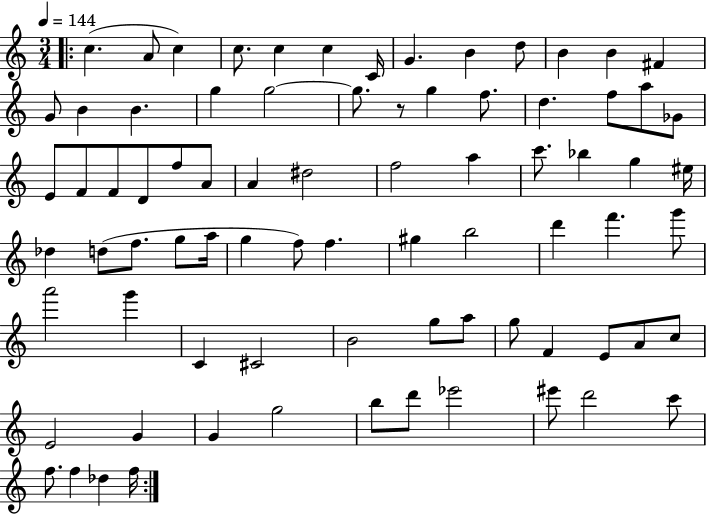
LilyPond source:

{
  \clef treble
  \numericTimeSignature
  \time 3/4
  \key c \major
  \tempo 4 = 144
  \repeat volta 2 { \bar ".|:" c''4.( a'8 c''4) | c''8. c''4 c''4 c'16 | g'4. b'4 d''8 | b'4 b'4 fis'4 | \break g'8 b'4 b'4. | g''4 g''2~ | g''8. r8 g''4 f''8. | d''4. f''8 a''8 ges'8 | \break e'8 f'8 f'8 d'8 f''8 a'8 | a'4 dis''2 | f''2 a''4 | c'''8. bes''4 g''4 eis''16 | \break des''4 d''8( f''8. g''8 a''16 | g''4 f''8) f''4. | gis''4 b''2 | d'''4 f'''4. g'''8 | \break a'''2 g'''4 | c'4 cis'2 | b'2 g''8 a''8 | g''8 f'4 e'8 a'8 c''8 | \break e'2 g'4 | g'4 g''2 | b''8 d'''8 ees'''2 | eis'''8 d'''2 c'''8 | \break f''8. f''4 des''4 f''16 | }
}